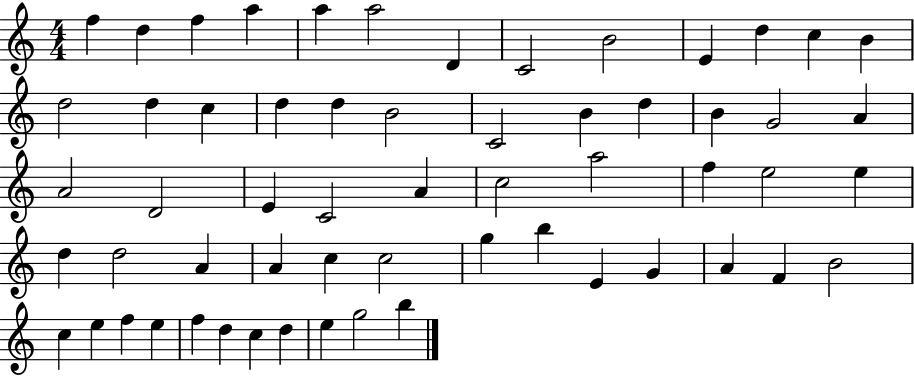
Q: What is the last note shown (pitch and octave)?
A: B5